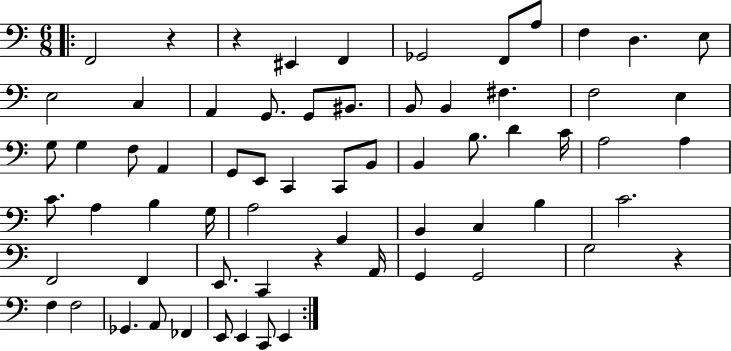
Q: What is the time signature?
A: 6/8